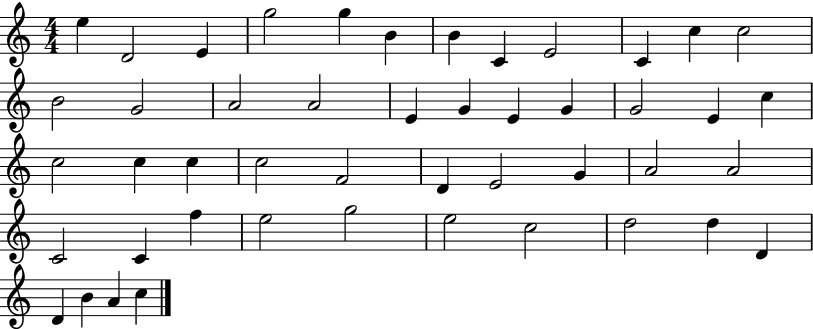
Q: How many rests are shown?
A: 0